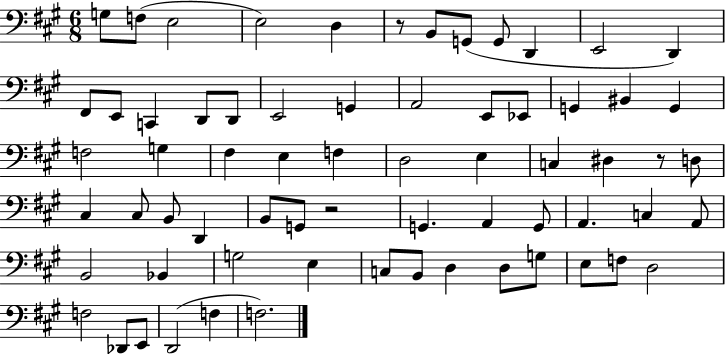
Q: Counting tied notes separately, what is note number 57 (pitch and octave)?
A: F3